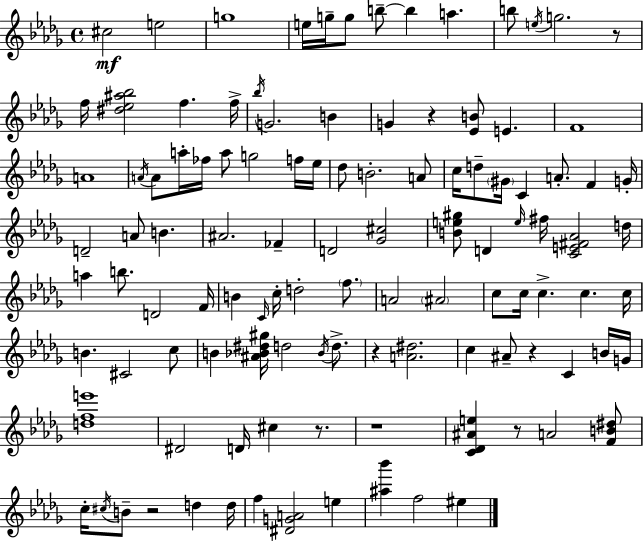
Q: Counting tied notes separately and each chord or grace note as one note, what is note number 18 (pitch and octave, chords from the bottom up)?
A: G4